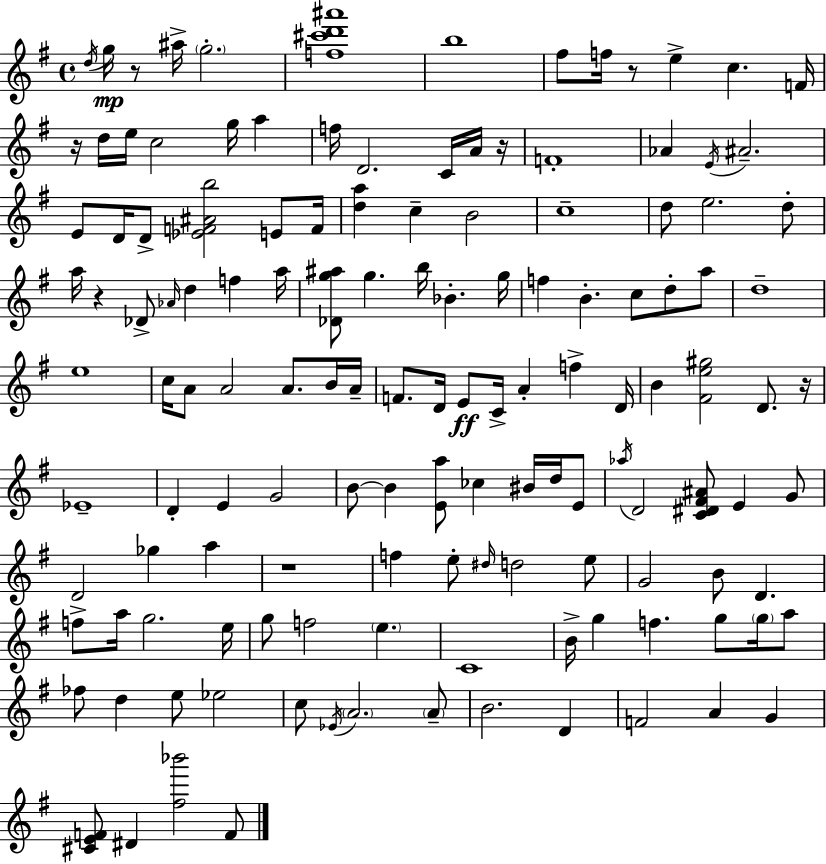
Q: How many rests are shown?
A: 7